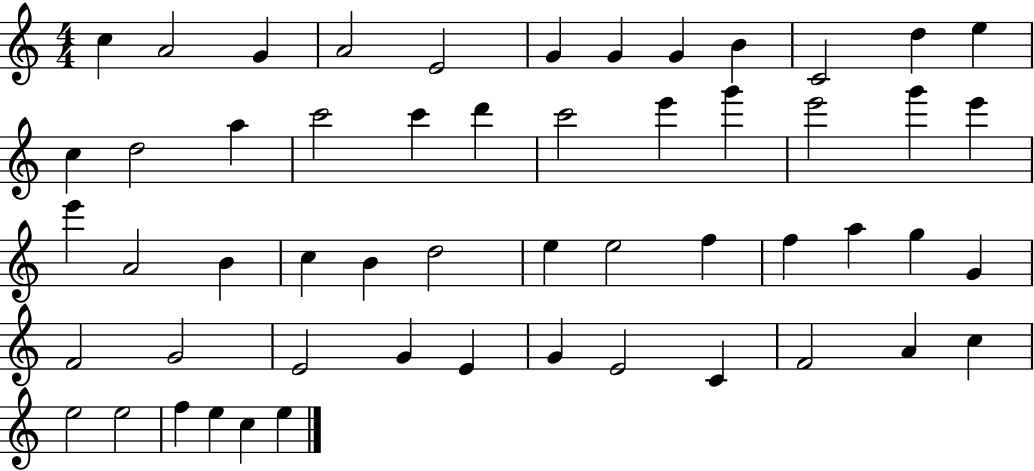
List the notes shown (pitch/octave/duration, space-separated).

C5/q A4/h G4/q A4/h E4/h G4/q G4/q G4/q B4/q C4/h D5/q E5/q C5/q D5/h A5/q C6/h C6/q D6/q C6/h E6/q G6/q E6/h G6/q E6/q E6/q A4/h B4/q C5/q B4/q D5/h E5/q E5/h F5/q F5/q A5/q G5/q G4/q F4/h G4/h E4/h G4/q E4/q G4/q E4/h C4/q F4/h A4/q C5/q E5/h E5/h F5/q E5/q C5/q E5/q